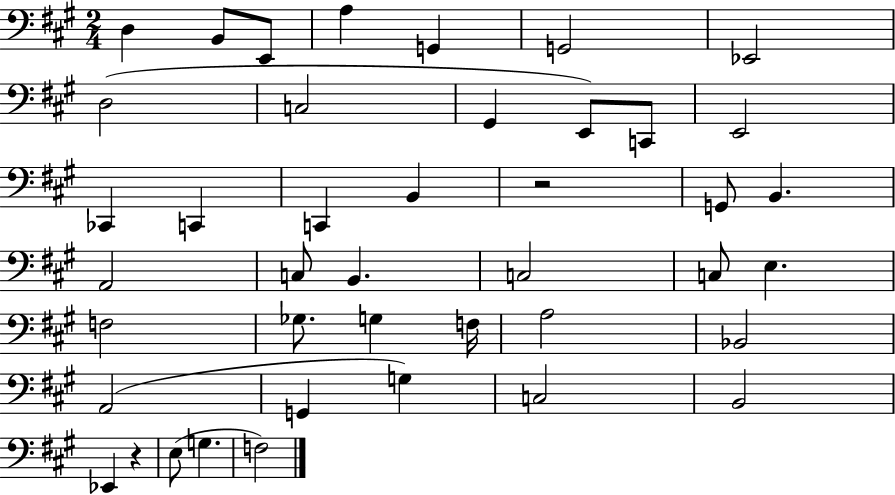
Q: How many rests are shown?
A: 2